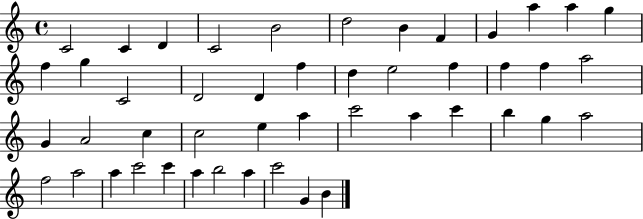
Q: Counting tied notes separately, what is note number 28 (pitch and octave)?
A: C5